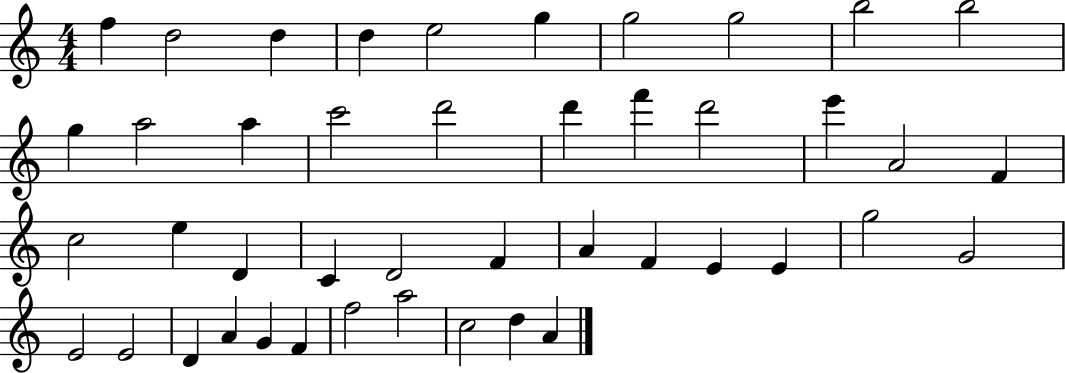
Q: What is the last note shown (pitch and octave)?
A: A4